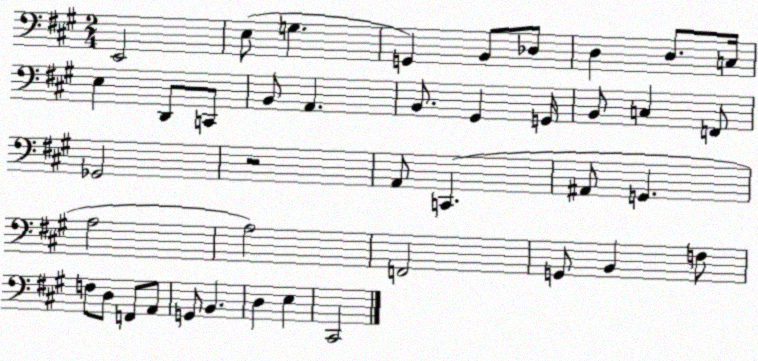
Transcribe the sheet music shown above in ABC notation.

X:1
T:
M:2/4
L:1/8
K:A clef=bass
E,,4 | (E, =G,3 | =G,,2) B,, _D, | D,2 D,3/2 =C,/2 |
E,2 D,, =C,, | B,, A,,3 | B,,3/2 G,,2 =G,,/2 | B,, =C,2 =F,, |
_G,,4 | z4 | A,, (=C,,3 | ^A,, =G,,3 |
A,4 | A,4) | =F,,4 | =G,, B,,2 =F, |
=F, D, =F,, A,, | =G,, B,,3 | D,2 E,2 | C,,4 |]